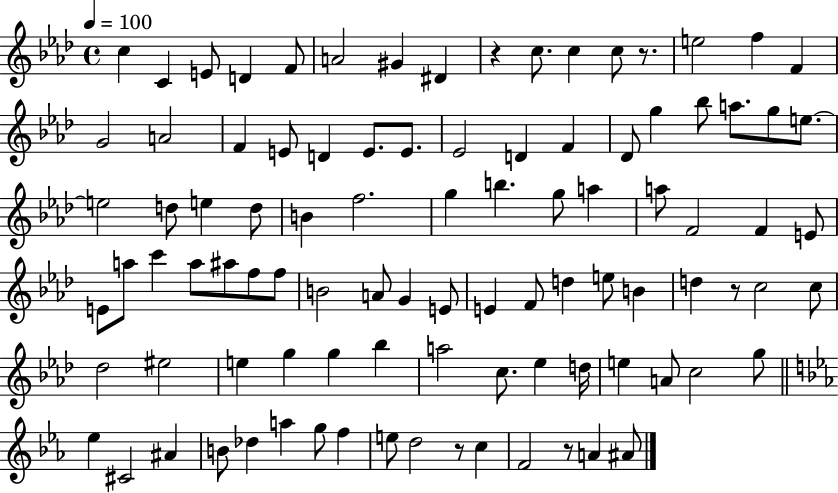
X:1
T:
M:C
L:1/8
Q:1/4=100
K:Ab
c2 C2 =E =D2 F | =A4 ^G2 ^D2 | z2 c3/2 c2 c z3/2 | =e4 f2 F2 |
G4 =A4 | F2 =E =D2 =E3/2 =E3/2 | E4 =D2 F2 | D g2 b =a3/2 g =e3/2- |
=e4 =d =e2 =d | =B2 f6 | g2 =b3 g =a2 | =a F4 F2 =E |
=E =a c'2 =a ^a f f | =B4 =A G2 =E | =E2 F =d2 =e =B2 | =d2 z c4 c |
d4 ^e4 | =e2 g2 g2 b2 | =a4 c3/2 e2 =d/2 | =e2 =A c4 g ||
K:Eb
e2 ^C4 ^A2 | =B _d2 =a2 g f2 | =e d4 z c2 | F4 z =A2 ^A |]